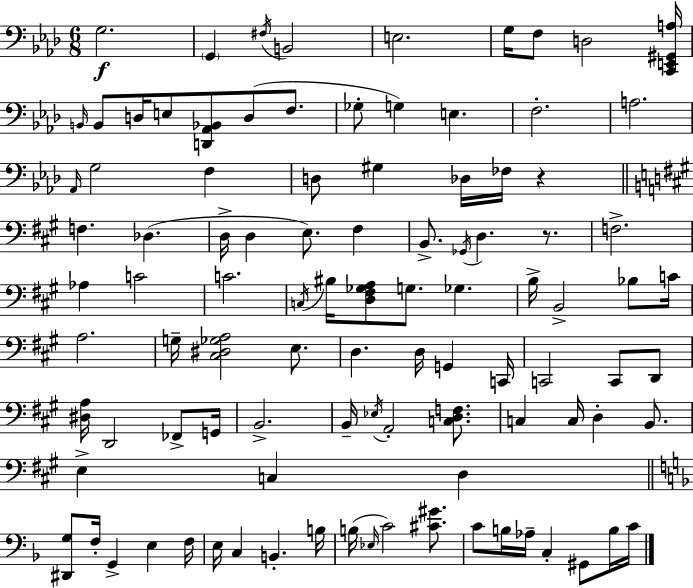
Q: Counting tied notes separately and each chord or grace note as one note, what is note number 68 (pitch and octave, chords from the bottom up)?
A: Eb3